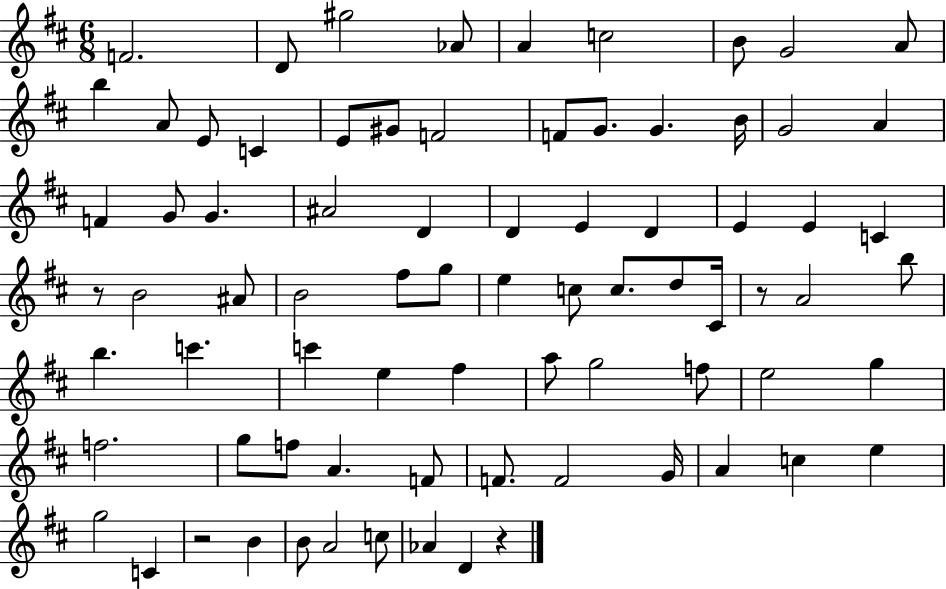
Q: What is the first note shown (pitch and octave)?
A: F4